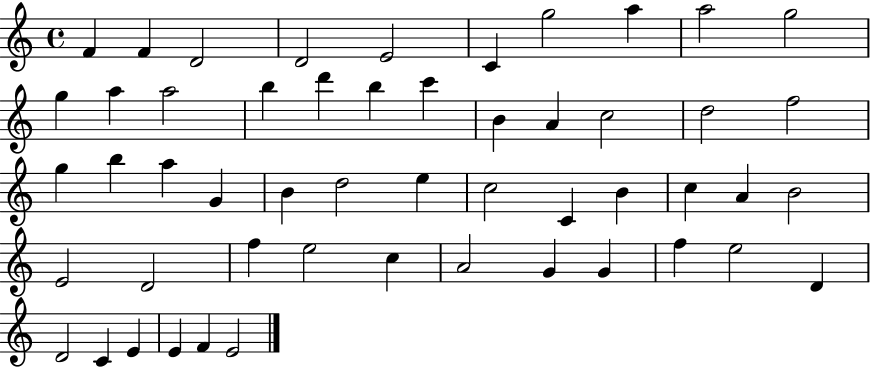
{
  \clef treble
  \time 4/4
  \defaultTimeSignature
  \key c \major
  f'4 f'4 d'2 | d'2 e'2 | c'4 g''2 a''4 | a''2 g''2 | \break g''4 a''4 a''2 | b''4 d'''4 b''4 c'''4 | b'4 a'4 c''2 | d''2 f''2 | \break g''4 b''4 a''4 g'4 | b'4 d''2 e''4 | c''2 c'4 b'4 | c''4 a'4 b'2 | \break e'2 d'2 | f''4 e''2 c''4 | a'2 g'4 g'4 | f''4 e''2 d'4 | \break d'2 c'4 e'4 | e'4 f'4 e'2 | \bar "|."
}